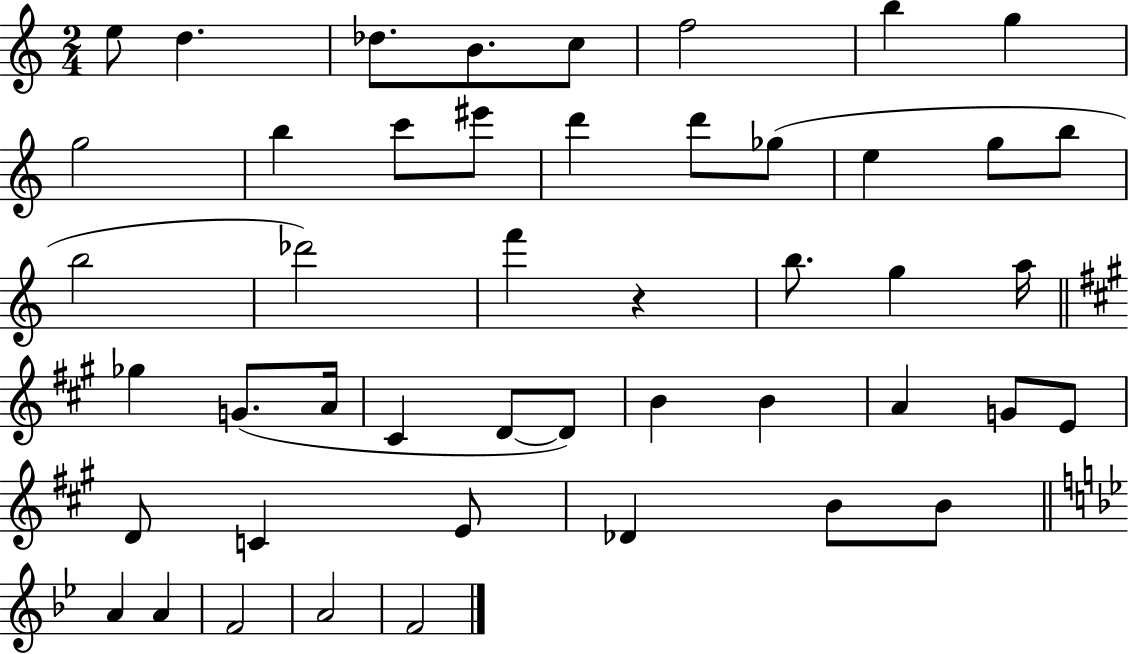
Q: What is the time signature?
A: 2/4